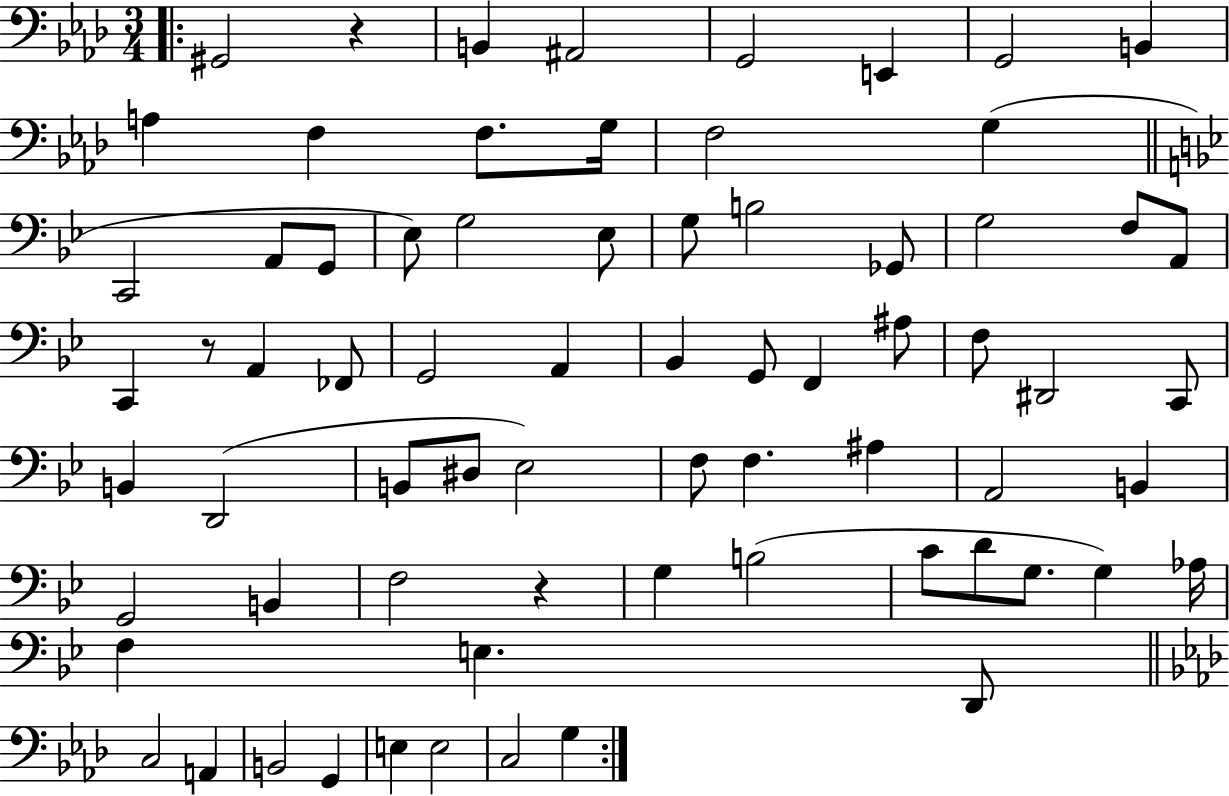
G#2/h R/q B2/q A#2/h G2/h E2/q G2/h B2/q A3/q F3/q F3/e. G3/s F3/h G3/q C2/h A2/e G2/e Eb3/e G3/h Eb3/e G3/e B3/h Gb2/e G3/h F3/e A2/e C2/q R/e A2/q Fb2/e G2/h A2/q Bb2/q G2/e F2/q A#3/e F3/e D#2/h C2/e B2/q D2/h B2/e D#3/e Eb3/h F3/e F3/q. A#3/q A2/h B2/q G2/h B2/q F3/h R/q G3/q B3/h C4/e D4/e G3/e. G3/q Ab3/s F3/q E3/q. D2/e C3/h A2/q B2/h G2/q E3/q E3/h C3/h G3/q